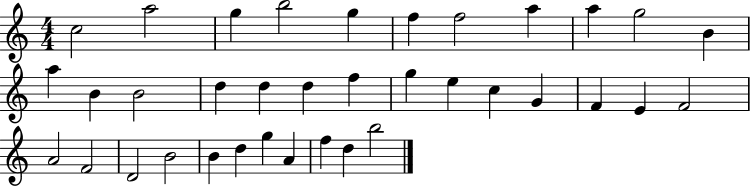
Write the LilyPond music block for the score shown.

{
  \clef treble
  \numericTimeSignature
  \time 4/4
  \key c \major
  c''2 a''2 | g''4 b''2 g''4 | f''4 f''2 a''4 | a''4 g''2 b'4 | \break a''4 b'4 b'2 | d''4 d''4 d''4 f''4 | g''4 e''4 c''4 g'4 | f'4 e'4 f'2 | \break a'2 f'2 | d'2 b'2 | b'4 d''4 g''4 a'4 | f''4 d''4 b''2 | \break \bar "|."
}